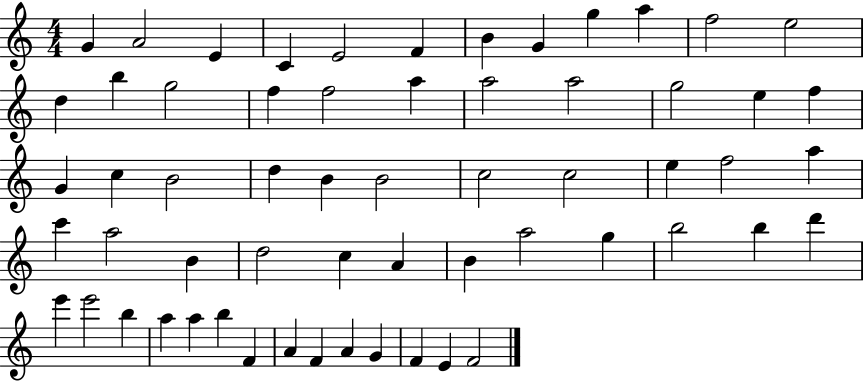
G4/q A4/h E4/q C4/q E4/h F4/q B4/q G4/q G5/q A5/q F5/h E5/h D5/q B5/q G5/h F5/q F5/h A5/q A5/h A5/h G5/h E5/q F5/q G4/q C5/q B4/h D5/q B4/q B4/h C5/h C5/h E5/q F5/h A5/q C6/q A5/h B4/q D5/h C5/q A4/q B4/q A5/h G5/q B5/h B5/q D6/q E6/q E6/h B5/q A5/q A5/q B5/q F4/q A4/q F4/q A4/q G4/q F4/q E4/q F4/h